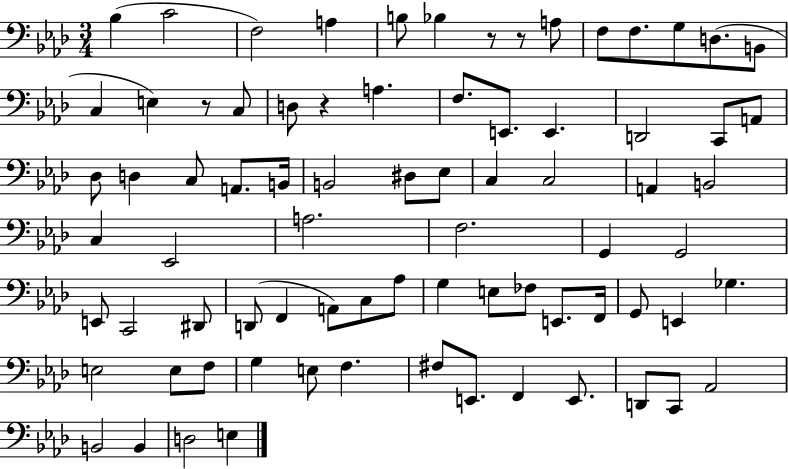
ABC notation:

X:1
T:
M:3/4
L:1/8
K:Ab clef=bass
(B,2 C4 | F,4) =A,2 | =B, _B,2 z z =A, | F, F,3/2 G, (=D,3/2 =B,, |
C,2 =E,2) z C, | =D, z2 =A,3 | F,3/2 =E,,3/2 =E,,3 | =D,,4 C,, =A,, |
D, =D,2 C, =A,,3/2 =B,,/2 | =B,,4 ^D, E, | C,2 C,4 | =A,,2 =B,,4 |
C,2 E,,4 | =A,6 | F,6 | G,,2 G,,4 |
=E,, C,,4 ^D,, | (=D,, F,,2 =A,,) C, _A, | G,2 =E, _F, =E,,3/2 =F,,/2 | G,, =E,,2 _G,3 |
=E,4 =E, F, | G,2 =E, F,3 | ^F, =E,,3/2 =F,,2 =E,,3/2 | =D,, C,, A,,4 |
=B,,4 =B,,2 | =D,4 =E,2 |]